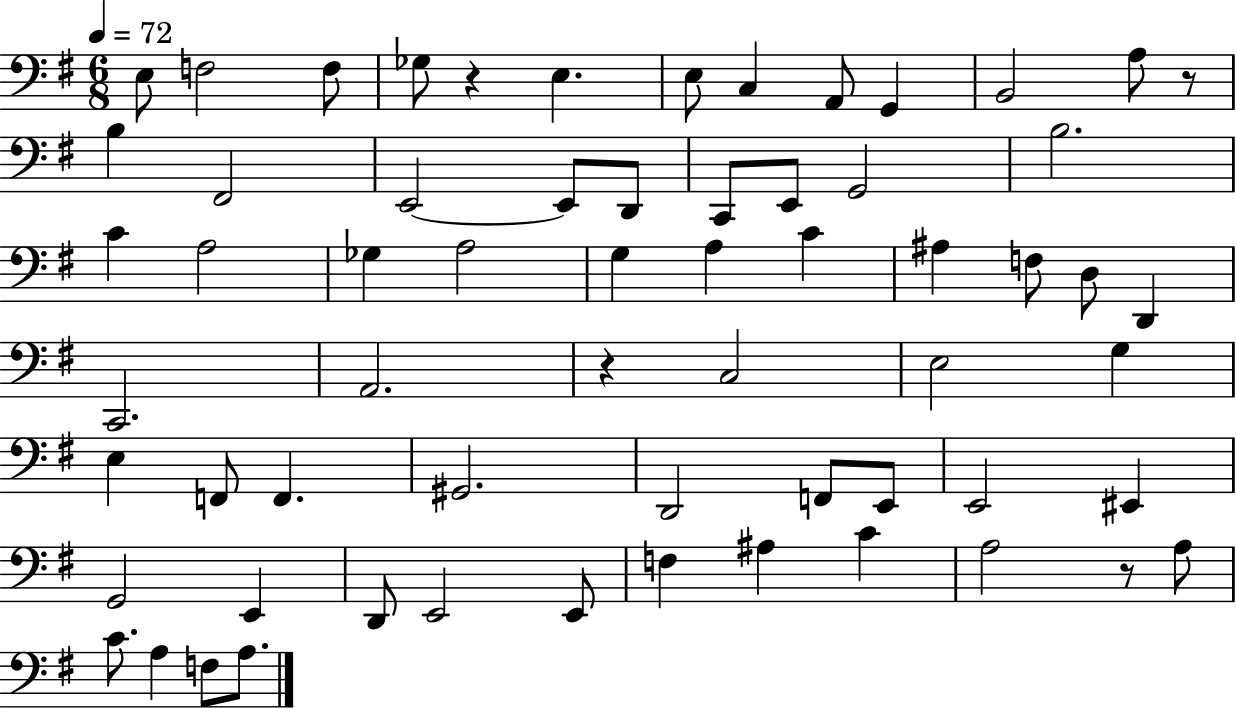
X:1
T:
M:6/8
L:1/8
Q:1/4=72
K:G clef=bass
E, =F,4 =F, | _G, z2 E,3 | E, C,2 A,, G,,2 | B,,4 A, z |
B,2 F,,4 | E,,4- E,, D,, | C,, E,, G,,4 | B,6 |
C2 A,4 | _G,2 A,4 | G,2 A,2 C2 | ^A,2 =F, D, D,,2 |
C,,6 | A,,6 | z2 C,4 | E,4 G,2 |
E,2 =F,, =F,,3 | ^G,,6 | D,,4 =F,, E,, | E,,4 ^E,,2 |
G,,4 E,,2 | D,, E,,4 E,, | =F,2 ^A,2 C2 | A,4 z A, |
C3/2 A,2 =F, A,3/2 |]